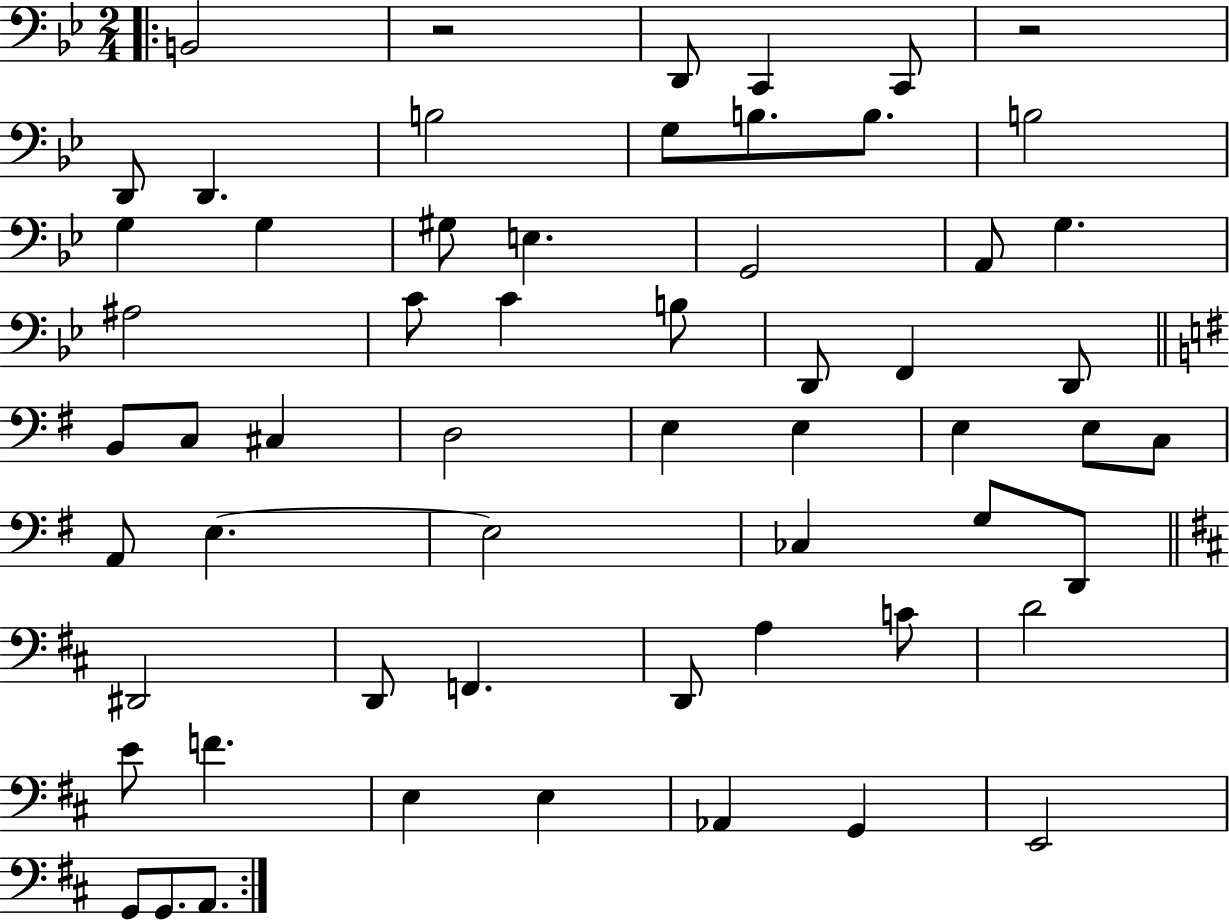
{
  \clef bass
  \numericTimeSignature
  \time 2/4
  \key bes \major
  \repeat volta 2 { \bar ".|:" b,2 | r2 | d,8 c,4 c,8 | r2 | \break d,8 d,4. | b2 | g8 b8. b8. | b2 | \break g4 g4 | gis8 e4. | g,2 | a,8 g4. | \break ais2 | c'8 c'4 b8 | d,8 f,4 d,8 | \bar "||" \break \key e \minor b,8 c8 cis4 | d2 | e4 e4 | e4 e8 c8 | \break a,8 e4.~ | e2 | ces4 g8 d,8 | \bar "||" \break \key b \minor dis,2 | d,8 f,4. | d,8 a4 c'8 | d'2 | \break e'8 f'4. | e4 e4 | aes,4 g,4 | e,2 | \break g,8 g,8. a,8. | }
}